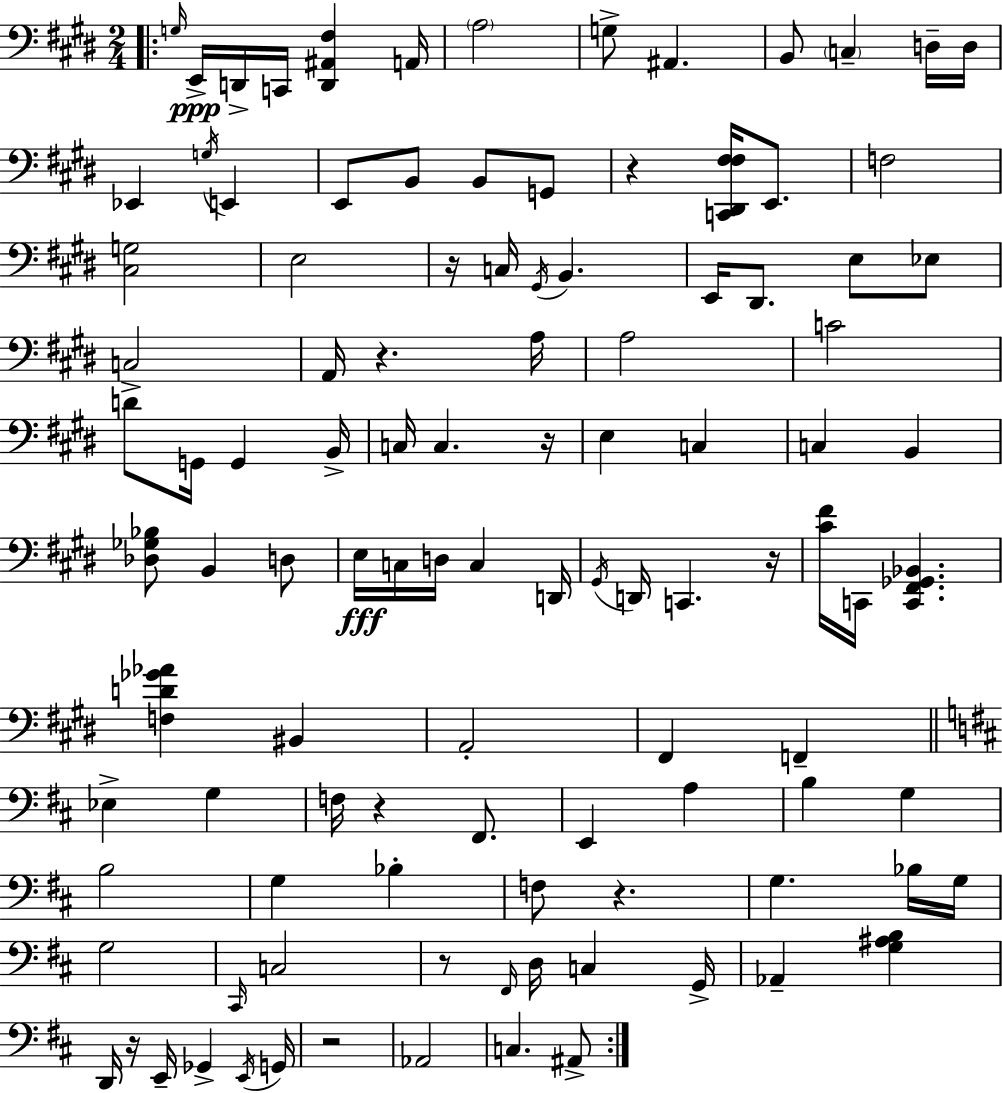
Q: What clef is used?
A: bass